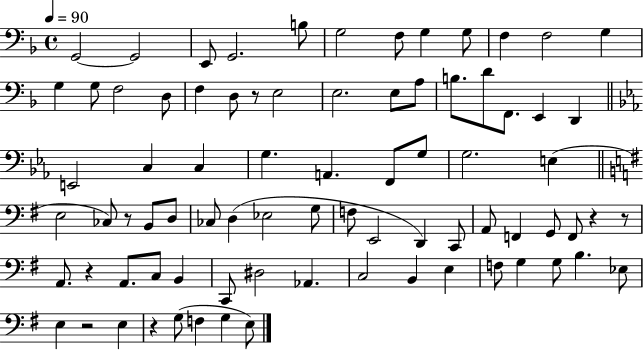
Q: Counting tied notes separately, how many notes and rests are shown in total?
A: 80